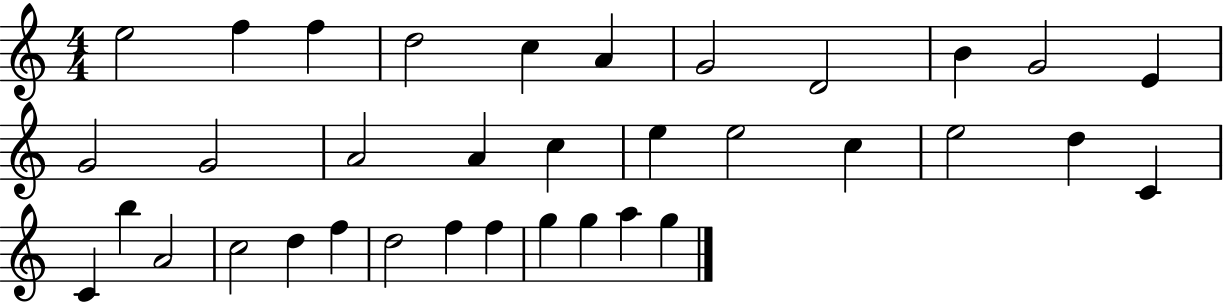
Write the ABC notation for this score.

X:1
T:
M:4/4
L:1/8
K:C
e4 f2 f2 | d4 c2 A2 | G4 D4 | B2 G4 E2 |
G4 G4 | A4 A2 c2 | e2 e4 c2 | e4 d2 C2 |
C2 b2 A4 | c4 d2 f2 | d4 f2 f2 | g2 g2 a2 g2 |]